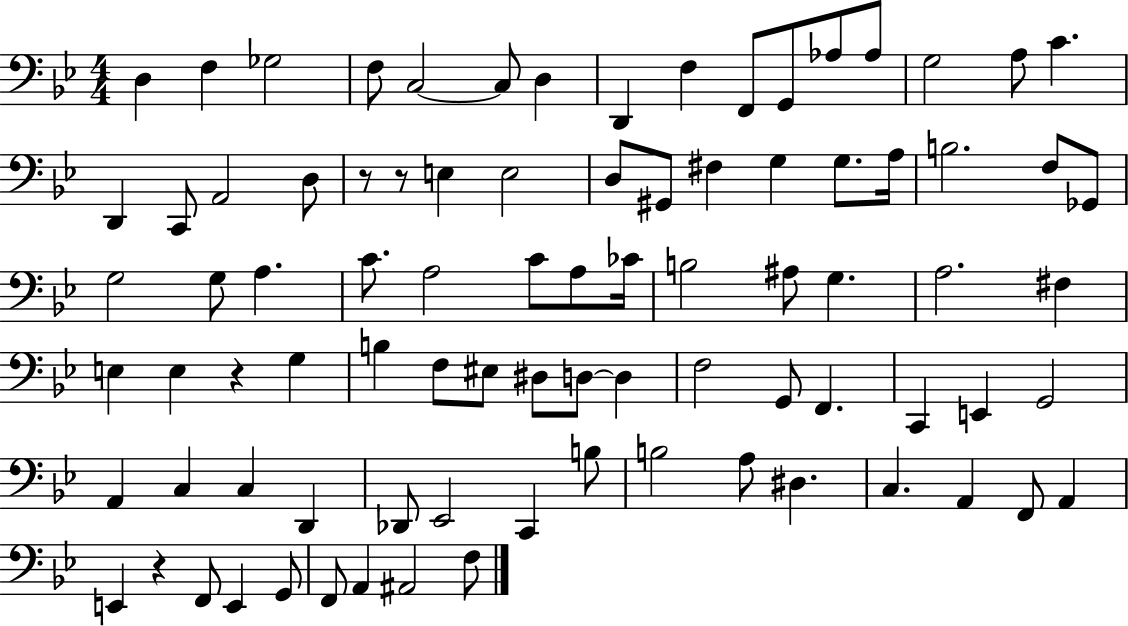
D3/q F3/q Gb3/h F3/e C3/h C3/e D3/q D2/q F3/q F2/e G2/e Ab3/e Ab3/e G3/h A3/e C4/q. D2/q C2/e A2/h D3/e R/e R/e E3/q E3/h D3/e G#2/e F#3/q G3/q G3/e. A3/s B3/h. F3/e Gb2/e G3/h G3/e A3/q. C4/e. A3/h C4/e A3/e Cb4/s B3/h A#3/e G3/q. A3/h. F#3/q E3/q E3/q R/q G3/q B3/q F3/e E#3/e D#3/e D3/e D3/q F3/h G2/e F2/q. C2/q E2/q G2/h A2/q C3/q C3/q D2/q Db2/e Eb2/h C2/q B3/e B3/h A3/e D#3/q. C3/q. A2/q F2/e A2/q E2/q R/q F2/e E2/q G2/e F2/e A2/q A#2/h F3/e